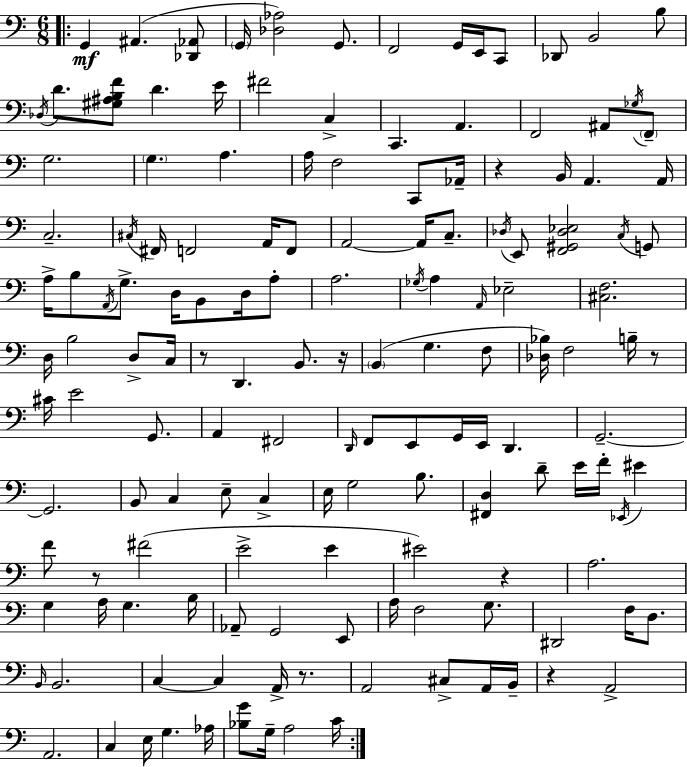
G2/q A#2/q. [Db2,Ab2]/e G2/s [Db3,Ab3]/h G2/e. F2/h G2/s E2/s C2/e Db2/e B2/h B3/e {Db3/s} D4/e. [G#3,A#3,B3,F4]/e D4/q. E4/s F#4/h C3/q C2/q. A2/q. F2/h A#2/e {Gb3/s} F2/e G3/h. G3/q. A3/q. A3/s F3/h C2/e Ab2/s R/q B2/s A2/q. A2/s C3/h. {C#3/s} F#2/s F2/h A2/s F2/e A2/h A2/s C3/e. {Db3/s} E2/e [F2,G#2,Db3,Eb3]/h {C3/s} G2/e A3/s B3/e {A2/s} G3/e. D3/s B2/e D3/s A3/e A3/h. {Gb3/s} A3/q {A2/s} Eb3/h [C#3,F3]/h. D3/s B3/h D3/e C3/s R/e D2/q. B2/e. R/s B2/q G3/q. F3/e [Db3,Bb3]/s F3/h B3/s R/e C#4/s E4/h G2/e. A2/q F#2/h {D2/s} F2/e E2/e G2/s E2/s D2/q. G2/h. G2/h. B2/e C3/q E3/e C3/q E3/s G3/h B3/e. [F#2,D3]/q D4/e E4/s F4/s {Eb2/s} E#4/q F4/e R/e F#4/h E4/h E4/q E#4/h R/q A3/h. G3/q A3/s G3/q. B3/s Ab2/e G2/h E2/e A3/s F3/h G3/e. D#2/h F3/s D3/e. {B2/s} B2/h. C3/q C3/q A2/s R/e. A2/h C#3/e A2/s B2/s R/q A2/h A2/h. C3/q E3/s G3/q. Ab3/s [Bb3,G4]/e G3/s A3/h C4/s